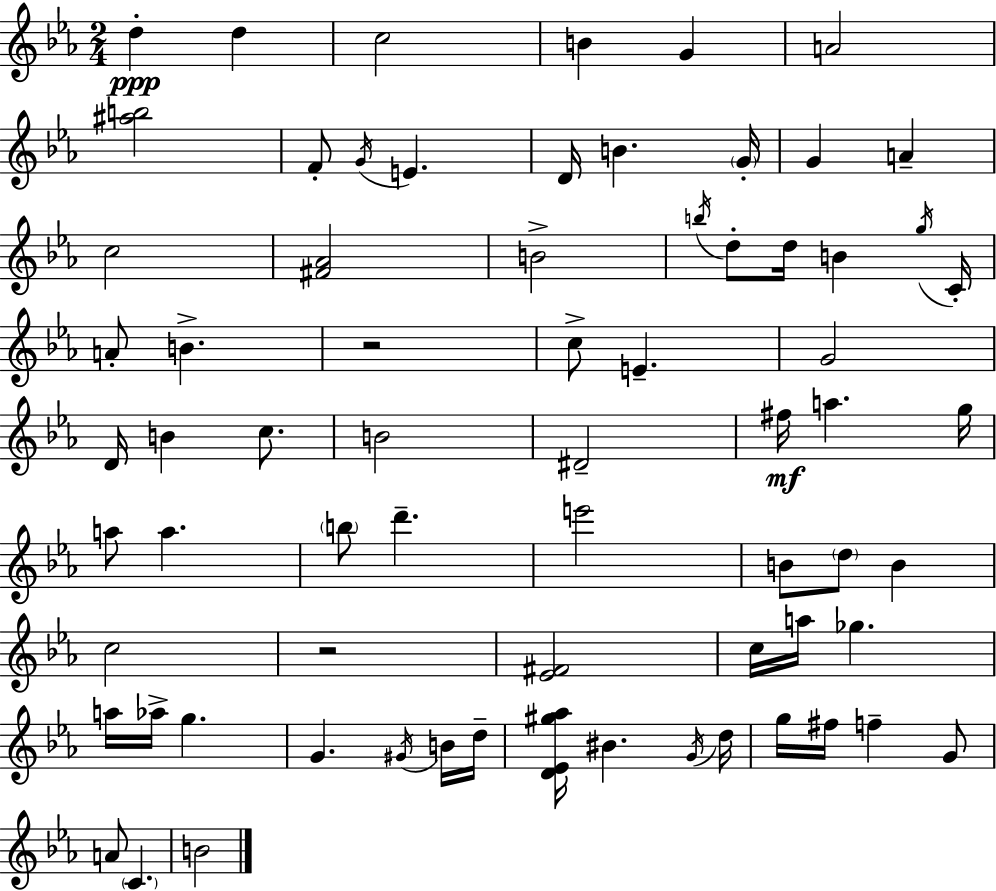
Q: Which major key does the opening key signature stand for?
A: Eb major